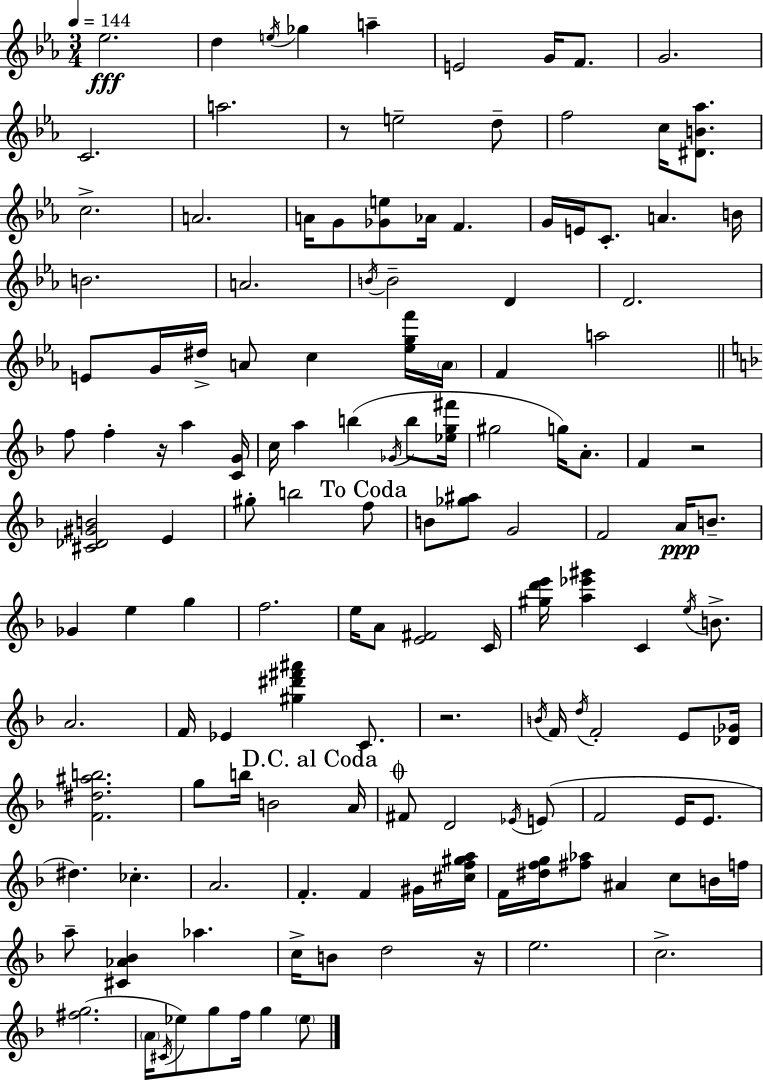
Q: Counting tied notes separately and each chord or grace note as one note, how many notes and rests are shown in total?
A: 139